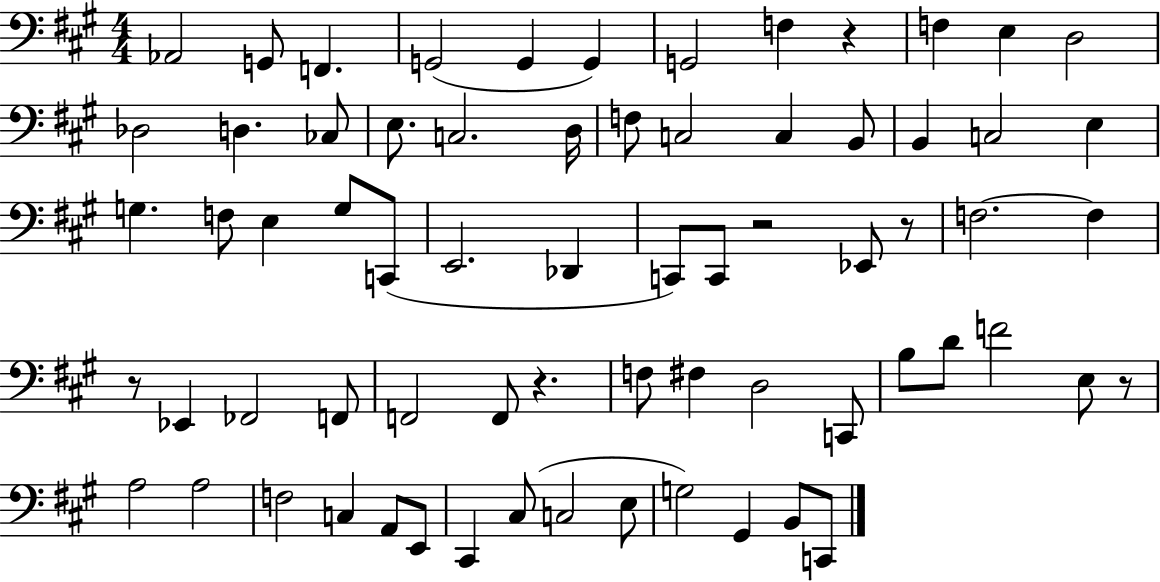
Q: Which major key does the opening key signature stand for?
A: A major